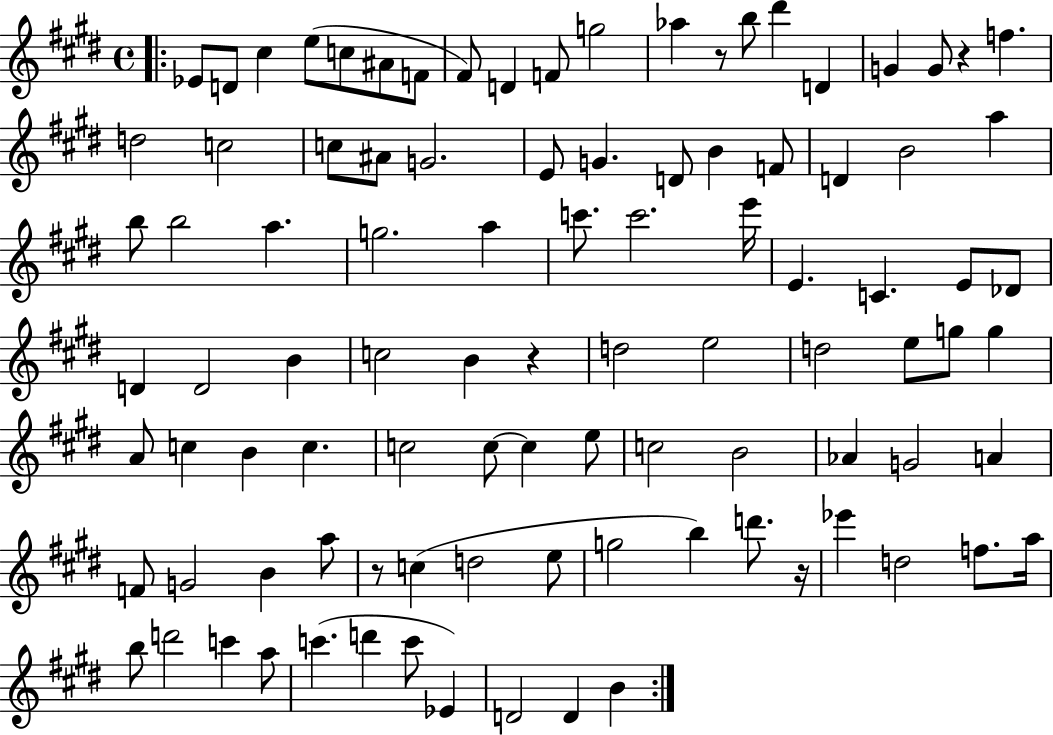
{
  \clef treble
  \time 4/4
  \defaultTimeSignature
  \key e \major
  \repeat volta 2 { \bar ".|:" ees'8 d'8 cis''4 e''8( c''8 ais'8 f'8 | fis'8) d'4 f'8 g''2 | aes''4 r8 b''8 dis'''4 d'4 | g'4 g'8 r4 f''4. | \break d''2 c''2 | c''8 ais'8 g'2. | e'8 g'4. d'8 b'4 f'8 | d'4 b'2 a''4 | \break b''8 b''2 a''4. | g''2. a''4 | c'''8. c'''2. e'''16 | e'4. c'4. e'8 des'8 | \break d'4 d'2 b'4 | c''2 b'4 r4 | d''2 e''2 | d''2 e''8 g''8 g''4 | \break a'8 c''4 b'4 c''4. | c''2 c''8~ c''4 e''8 | c''2 b'2 | aes'4 g'2 a'4 | \break f'8 g'2 b'4 a''8 | r8 c''4( d''2 e''8 | g''2 b''4) d'''8. r16 | ees'''4 d''2 f''8. a''16 | \break b''8 d'''2 c'''4 a''8 | c'''4.( d'''4 c'''8 ees'4) | d'2 d'4 b'4 | }
}